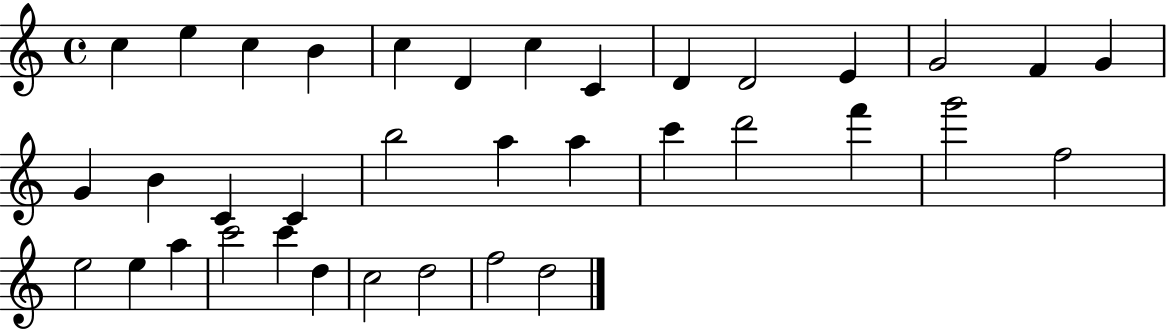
C5/q E5/q C5/q B4/q C5/q D4/q C5/q C4/q D4/q D4/h E4/q G4/h F4/q G4/q G4/q B4/q C4/q C4/q B5/h A5/q A5/q C6/q D6/h F6/q G6/h F5/h E5/h E5/q A5/q C6/h C6/q D5/q C5/h D5/h F5/h D5/h